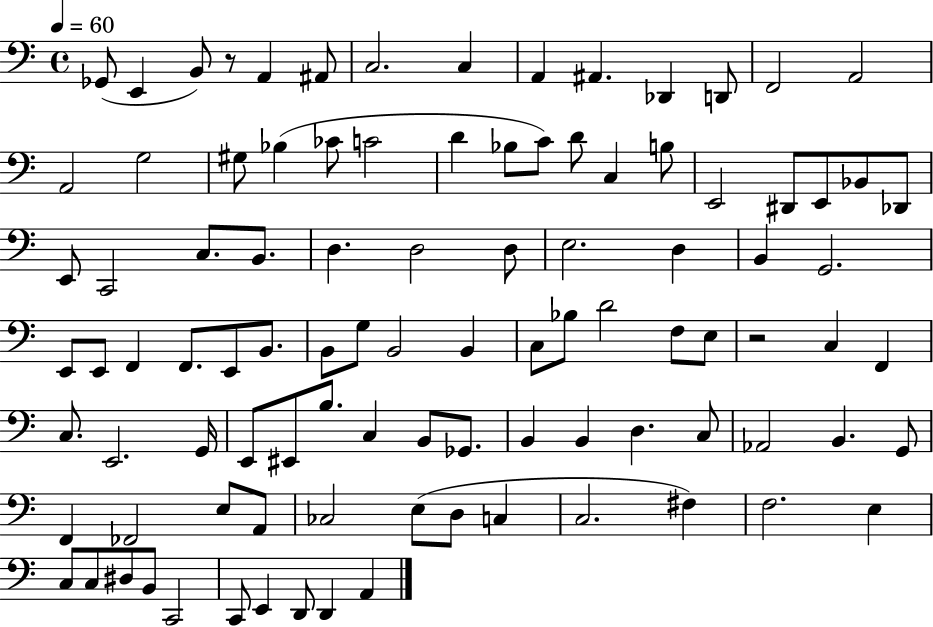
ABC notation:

X:1
T:
M:C
L:1/8
Q:1/4=60
K:C clef=bass
(_G,, E,,2 B,,) z A,,2 ^A,, | C,6 C,2 | A,,2 ^A,,3 _D,,2 =D,, | F,,4 A,,4 |
A,,4 G,4 | ^G, (_B,2 _C =C4 | D2 _B, C) D C,2 =B, | E,,4 ^D,, E,, _B,, _D,, |
E,, C,,4 C,3/2 B,,3/2 | D,3 D,4 D, | E,6 D,2 | B,,2 G,,6 |
E,, E,, F,,2 F,,3/2 E,, B,,3/2 | B,, G, B,,4 B,,2 | C, _B, D4 F, E, | z4 C,2 F,,2 |
C,3/2 E,,6 G,,/2 | E,, ^E,, B,3/2 C,2 B,, _G,,3/2 | B,,2 B,,2 D,3 C, | _A,,4 B,,3 G,, |
F,,2 _F,,4 E, A,, | _C,4 (E, D, =C,2 | C,6 ^F,2) | F,6 E,2 |
C, C, ^D, B,, C,,4 | C,, E,,2 D,, D,,2 A,,2 |]